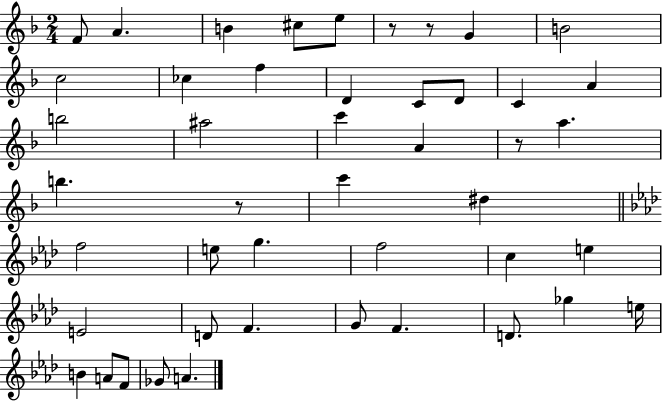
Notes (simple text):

F4/e A4/q. B4/q C#5/e E5/e R/e R/e G4/q B4/h C5/h Cb5/q F5/q D4/q C4/e D4/e C4/q A4/q B5/h A#5/h C6/q A4/q R/e A5/q. B5/q. R/e C6/q D#5/q F5/h E5/e G5/q. F5/h C5/q E5/q E4/h D4/e F4/q. G4/e F4/q. D4/e. Gb5/q E5/s B4/q A4/e F4/e Gb4/e A4/q.